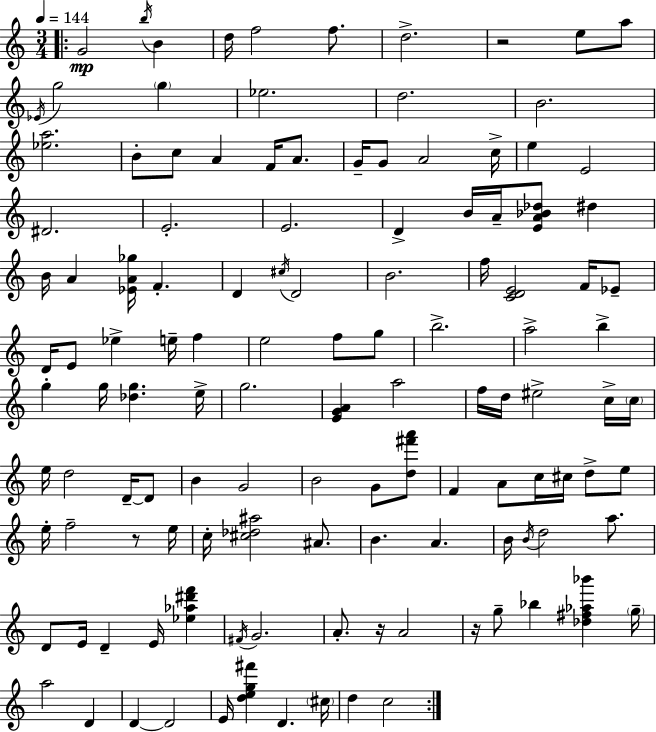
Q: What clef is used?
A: treble